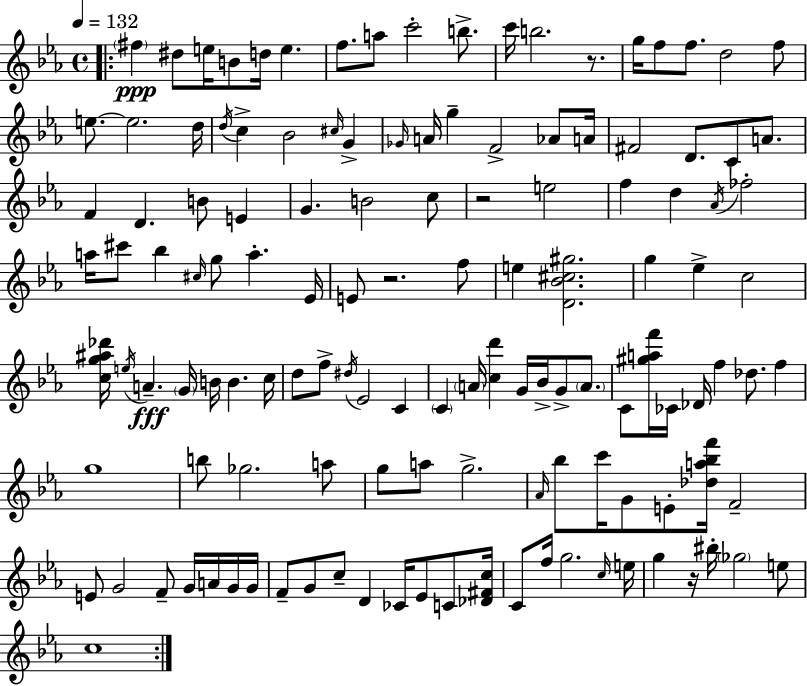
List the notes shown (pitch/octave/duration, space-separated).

F#5/q D#5/e E5/s B4/e D5/s E5/q. F5/e. A5/e C6/h B5/e. C6/s B5/h. R/e. G5/s F5/e F5/e. D5/h F5/e E5/e. E5/h. D5/s {D5/s} C5/q Bb4/h {C#5/s} G4/q {Gb4/s} A4/s G5/q F4/h Ab4/e A4/s F#4/h D4/e. C4/e A4/e. F4/q D4/q. B4/e E4/q G4/q. B4/h C5/e R/h E5/h F5/q D5/q {Ab4/s} Fb5/h A5/s C#6/e Bb5/q {C#5/s} G5/e A5/q. Eb4/s E4/e R/h. F5/e E5/q [D4,Bb4,C#5,G#5]/h. G5/q Eb5/q C5/h [C5,G5,A#5,Db6]/s {E5/s} A4/q. G4/s B4/s B4/q. C5/s D5/e F5/e {D#5/s} Eb4/h C4/q C4/q A4/s [C5,D6]/q G4/s Bb4/s G4/e A4/e. C4/e [G#5,A5,F6]/s Cb4/s Db4/s F5/q Db5/e. F5/q G5/w B5/e Gb5/h. A5/e G5/e A5/e G5/h. {Ab4/s} Bb5/e C6/s G4/e E4/e [Db5,A5,Bb5,F6]/s F4/h E4/e G4/h F4/e G4/s A4/s G4/s G4/s F4/e G4/e C5/e D4/q Cb4/s Eb4/e C4/e [Db4,F#4,C5]/s C4/e F5/s G5/h. {C5/s} E5/s G5/q R/s B#5/s Gb5/h E5/e C5/w